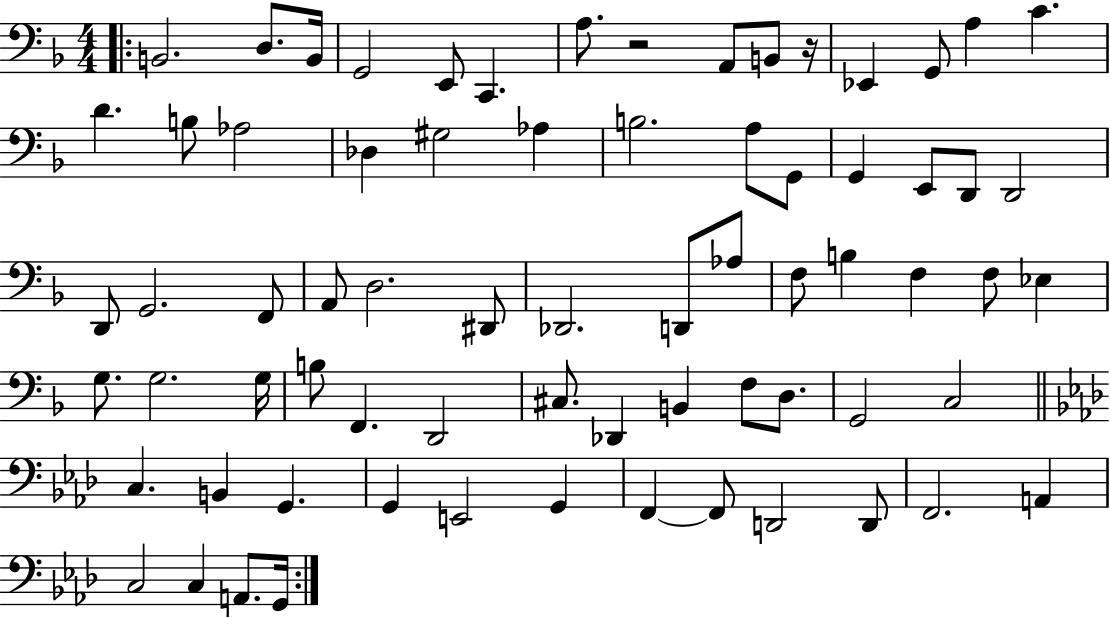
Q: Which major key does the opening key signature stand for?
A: F major